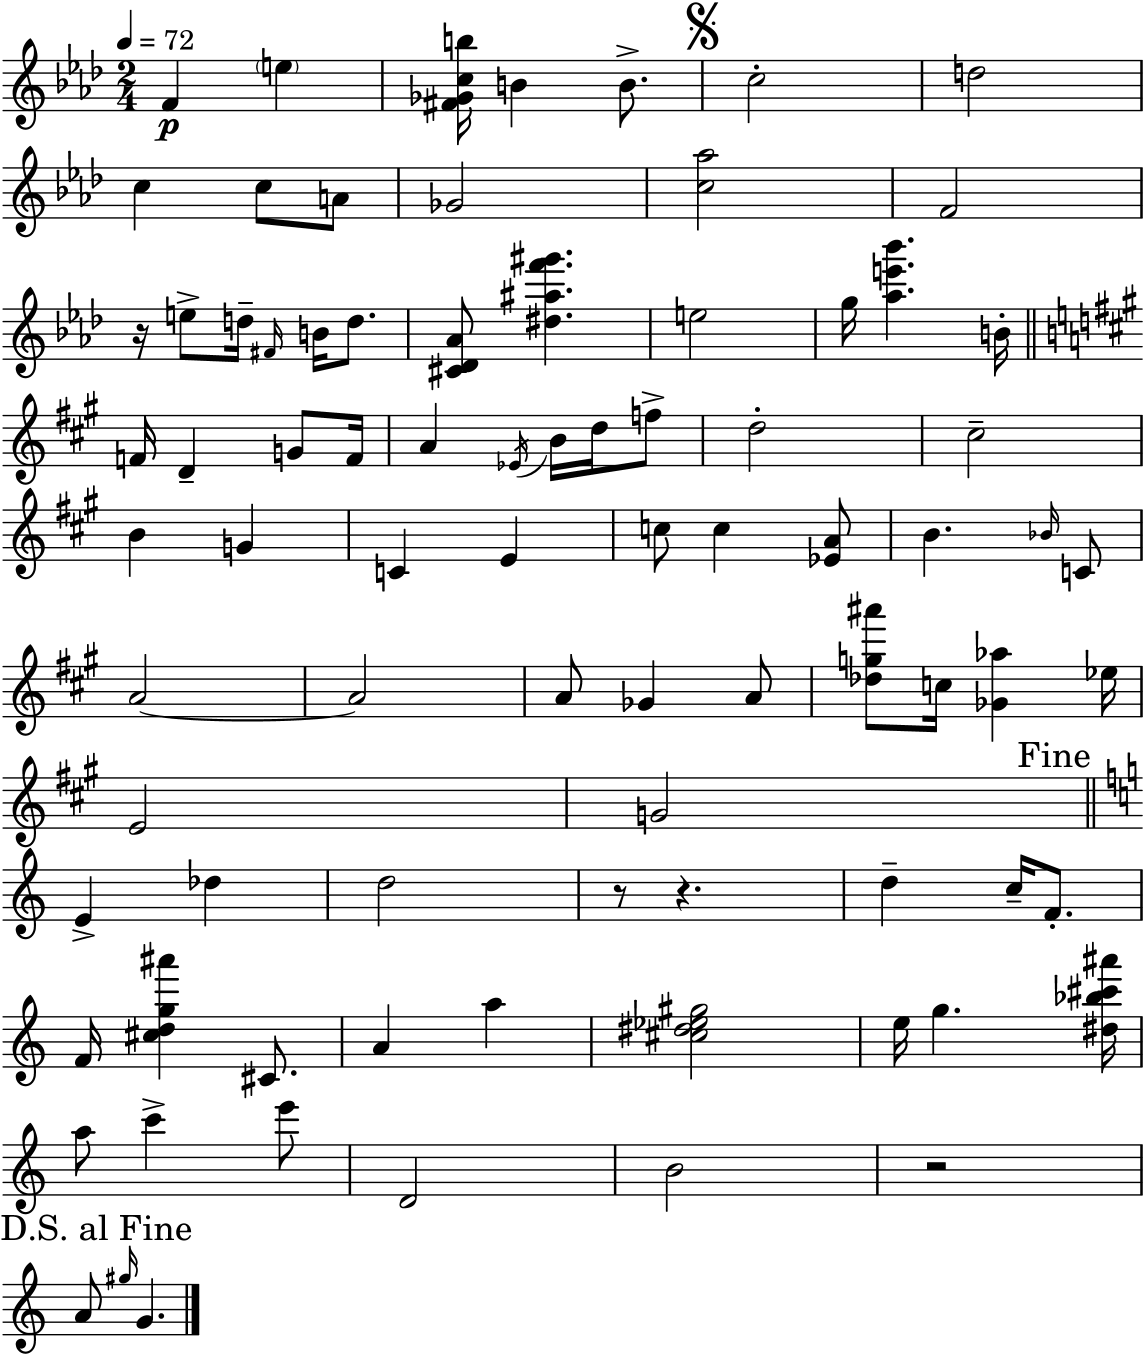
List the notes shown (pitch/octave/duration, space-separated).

F4/q E5/q [F#4,Gb4,C5,B5]/s B4/q B4/e. C5/h D5/h C5/q C5/e A4/e Gb4/h [C5,Ab5]/h F4/h R/s E5/e D5/s {F#4/s} B4/s D5/e. [C#4,Db4,Ab4]/e [D#5,A#5,F6,G#6]/q. E5/h G5/s [Ab5,E6,Bb6]/q. B4/s F4/s D4/q G4/e F4/s A4/q {Eb4/s} B4/s D5/s F5/e D5/h C#5/h B4/q G4/q C4/q E4/q C5/e C5/q [Eb4,A4]/e B4/q. {Bb4/s} C4/e A4/h A4/h A4/e Gb4/q A4/e [Db5,G5,A#6]/e C5/s [Gb4,Ab5]/q Eb5/s E4/h G4/h E4/q Db5/q D5/h R/e R/q. D5/q C5/s F4/e. F4/s [C#5,D5,G5,A#6]/q C#4/e. A4/q A5/q [C#5,D#5,Eb5,G#5]/h E5/s G5/q. [D#5,Bb5,C#6,A#6]/s A5/e C6/q E6/e D4/h B4/h R/h A4/e {G#5/s} G4/q.